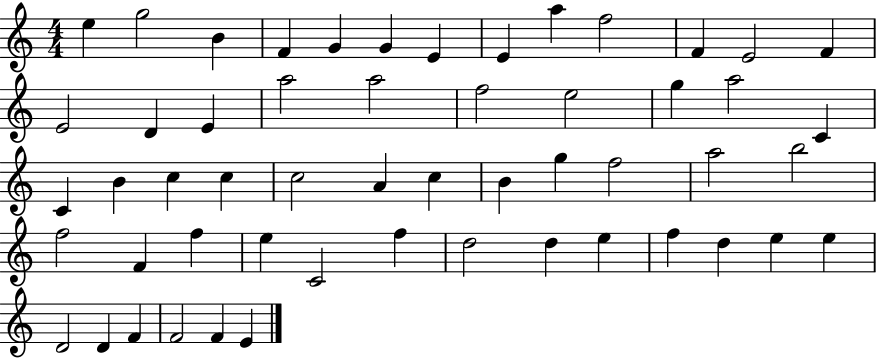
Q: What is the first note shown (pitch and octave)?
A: E5